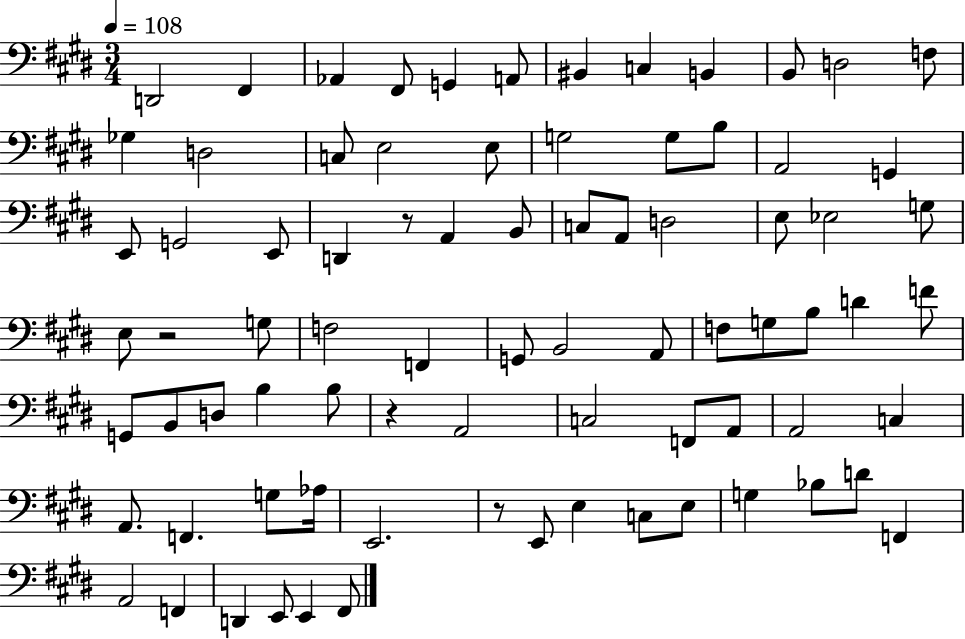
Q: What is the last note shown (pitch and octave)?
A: F#2